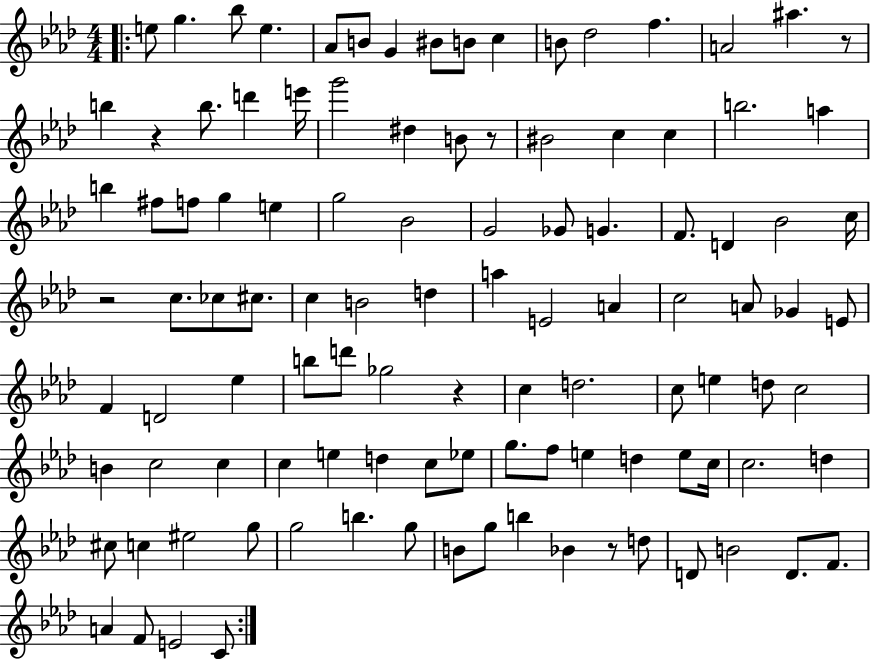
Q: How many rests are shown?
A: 6